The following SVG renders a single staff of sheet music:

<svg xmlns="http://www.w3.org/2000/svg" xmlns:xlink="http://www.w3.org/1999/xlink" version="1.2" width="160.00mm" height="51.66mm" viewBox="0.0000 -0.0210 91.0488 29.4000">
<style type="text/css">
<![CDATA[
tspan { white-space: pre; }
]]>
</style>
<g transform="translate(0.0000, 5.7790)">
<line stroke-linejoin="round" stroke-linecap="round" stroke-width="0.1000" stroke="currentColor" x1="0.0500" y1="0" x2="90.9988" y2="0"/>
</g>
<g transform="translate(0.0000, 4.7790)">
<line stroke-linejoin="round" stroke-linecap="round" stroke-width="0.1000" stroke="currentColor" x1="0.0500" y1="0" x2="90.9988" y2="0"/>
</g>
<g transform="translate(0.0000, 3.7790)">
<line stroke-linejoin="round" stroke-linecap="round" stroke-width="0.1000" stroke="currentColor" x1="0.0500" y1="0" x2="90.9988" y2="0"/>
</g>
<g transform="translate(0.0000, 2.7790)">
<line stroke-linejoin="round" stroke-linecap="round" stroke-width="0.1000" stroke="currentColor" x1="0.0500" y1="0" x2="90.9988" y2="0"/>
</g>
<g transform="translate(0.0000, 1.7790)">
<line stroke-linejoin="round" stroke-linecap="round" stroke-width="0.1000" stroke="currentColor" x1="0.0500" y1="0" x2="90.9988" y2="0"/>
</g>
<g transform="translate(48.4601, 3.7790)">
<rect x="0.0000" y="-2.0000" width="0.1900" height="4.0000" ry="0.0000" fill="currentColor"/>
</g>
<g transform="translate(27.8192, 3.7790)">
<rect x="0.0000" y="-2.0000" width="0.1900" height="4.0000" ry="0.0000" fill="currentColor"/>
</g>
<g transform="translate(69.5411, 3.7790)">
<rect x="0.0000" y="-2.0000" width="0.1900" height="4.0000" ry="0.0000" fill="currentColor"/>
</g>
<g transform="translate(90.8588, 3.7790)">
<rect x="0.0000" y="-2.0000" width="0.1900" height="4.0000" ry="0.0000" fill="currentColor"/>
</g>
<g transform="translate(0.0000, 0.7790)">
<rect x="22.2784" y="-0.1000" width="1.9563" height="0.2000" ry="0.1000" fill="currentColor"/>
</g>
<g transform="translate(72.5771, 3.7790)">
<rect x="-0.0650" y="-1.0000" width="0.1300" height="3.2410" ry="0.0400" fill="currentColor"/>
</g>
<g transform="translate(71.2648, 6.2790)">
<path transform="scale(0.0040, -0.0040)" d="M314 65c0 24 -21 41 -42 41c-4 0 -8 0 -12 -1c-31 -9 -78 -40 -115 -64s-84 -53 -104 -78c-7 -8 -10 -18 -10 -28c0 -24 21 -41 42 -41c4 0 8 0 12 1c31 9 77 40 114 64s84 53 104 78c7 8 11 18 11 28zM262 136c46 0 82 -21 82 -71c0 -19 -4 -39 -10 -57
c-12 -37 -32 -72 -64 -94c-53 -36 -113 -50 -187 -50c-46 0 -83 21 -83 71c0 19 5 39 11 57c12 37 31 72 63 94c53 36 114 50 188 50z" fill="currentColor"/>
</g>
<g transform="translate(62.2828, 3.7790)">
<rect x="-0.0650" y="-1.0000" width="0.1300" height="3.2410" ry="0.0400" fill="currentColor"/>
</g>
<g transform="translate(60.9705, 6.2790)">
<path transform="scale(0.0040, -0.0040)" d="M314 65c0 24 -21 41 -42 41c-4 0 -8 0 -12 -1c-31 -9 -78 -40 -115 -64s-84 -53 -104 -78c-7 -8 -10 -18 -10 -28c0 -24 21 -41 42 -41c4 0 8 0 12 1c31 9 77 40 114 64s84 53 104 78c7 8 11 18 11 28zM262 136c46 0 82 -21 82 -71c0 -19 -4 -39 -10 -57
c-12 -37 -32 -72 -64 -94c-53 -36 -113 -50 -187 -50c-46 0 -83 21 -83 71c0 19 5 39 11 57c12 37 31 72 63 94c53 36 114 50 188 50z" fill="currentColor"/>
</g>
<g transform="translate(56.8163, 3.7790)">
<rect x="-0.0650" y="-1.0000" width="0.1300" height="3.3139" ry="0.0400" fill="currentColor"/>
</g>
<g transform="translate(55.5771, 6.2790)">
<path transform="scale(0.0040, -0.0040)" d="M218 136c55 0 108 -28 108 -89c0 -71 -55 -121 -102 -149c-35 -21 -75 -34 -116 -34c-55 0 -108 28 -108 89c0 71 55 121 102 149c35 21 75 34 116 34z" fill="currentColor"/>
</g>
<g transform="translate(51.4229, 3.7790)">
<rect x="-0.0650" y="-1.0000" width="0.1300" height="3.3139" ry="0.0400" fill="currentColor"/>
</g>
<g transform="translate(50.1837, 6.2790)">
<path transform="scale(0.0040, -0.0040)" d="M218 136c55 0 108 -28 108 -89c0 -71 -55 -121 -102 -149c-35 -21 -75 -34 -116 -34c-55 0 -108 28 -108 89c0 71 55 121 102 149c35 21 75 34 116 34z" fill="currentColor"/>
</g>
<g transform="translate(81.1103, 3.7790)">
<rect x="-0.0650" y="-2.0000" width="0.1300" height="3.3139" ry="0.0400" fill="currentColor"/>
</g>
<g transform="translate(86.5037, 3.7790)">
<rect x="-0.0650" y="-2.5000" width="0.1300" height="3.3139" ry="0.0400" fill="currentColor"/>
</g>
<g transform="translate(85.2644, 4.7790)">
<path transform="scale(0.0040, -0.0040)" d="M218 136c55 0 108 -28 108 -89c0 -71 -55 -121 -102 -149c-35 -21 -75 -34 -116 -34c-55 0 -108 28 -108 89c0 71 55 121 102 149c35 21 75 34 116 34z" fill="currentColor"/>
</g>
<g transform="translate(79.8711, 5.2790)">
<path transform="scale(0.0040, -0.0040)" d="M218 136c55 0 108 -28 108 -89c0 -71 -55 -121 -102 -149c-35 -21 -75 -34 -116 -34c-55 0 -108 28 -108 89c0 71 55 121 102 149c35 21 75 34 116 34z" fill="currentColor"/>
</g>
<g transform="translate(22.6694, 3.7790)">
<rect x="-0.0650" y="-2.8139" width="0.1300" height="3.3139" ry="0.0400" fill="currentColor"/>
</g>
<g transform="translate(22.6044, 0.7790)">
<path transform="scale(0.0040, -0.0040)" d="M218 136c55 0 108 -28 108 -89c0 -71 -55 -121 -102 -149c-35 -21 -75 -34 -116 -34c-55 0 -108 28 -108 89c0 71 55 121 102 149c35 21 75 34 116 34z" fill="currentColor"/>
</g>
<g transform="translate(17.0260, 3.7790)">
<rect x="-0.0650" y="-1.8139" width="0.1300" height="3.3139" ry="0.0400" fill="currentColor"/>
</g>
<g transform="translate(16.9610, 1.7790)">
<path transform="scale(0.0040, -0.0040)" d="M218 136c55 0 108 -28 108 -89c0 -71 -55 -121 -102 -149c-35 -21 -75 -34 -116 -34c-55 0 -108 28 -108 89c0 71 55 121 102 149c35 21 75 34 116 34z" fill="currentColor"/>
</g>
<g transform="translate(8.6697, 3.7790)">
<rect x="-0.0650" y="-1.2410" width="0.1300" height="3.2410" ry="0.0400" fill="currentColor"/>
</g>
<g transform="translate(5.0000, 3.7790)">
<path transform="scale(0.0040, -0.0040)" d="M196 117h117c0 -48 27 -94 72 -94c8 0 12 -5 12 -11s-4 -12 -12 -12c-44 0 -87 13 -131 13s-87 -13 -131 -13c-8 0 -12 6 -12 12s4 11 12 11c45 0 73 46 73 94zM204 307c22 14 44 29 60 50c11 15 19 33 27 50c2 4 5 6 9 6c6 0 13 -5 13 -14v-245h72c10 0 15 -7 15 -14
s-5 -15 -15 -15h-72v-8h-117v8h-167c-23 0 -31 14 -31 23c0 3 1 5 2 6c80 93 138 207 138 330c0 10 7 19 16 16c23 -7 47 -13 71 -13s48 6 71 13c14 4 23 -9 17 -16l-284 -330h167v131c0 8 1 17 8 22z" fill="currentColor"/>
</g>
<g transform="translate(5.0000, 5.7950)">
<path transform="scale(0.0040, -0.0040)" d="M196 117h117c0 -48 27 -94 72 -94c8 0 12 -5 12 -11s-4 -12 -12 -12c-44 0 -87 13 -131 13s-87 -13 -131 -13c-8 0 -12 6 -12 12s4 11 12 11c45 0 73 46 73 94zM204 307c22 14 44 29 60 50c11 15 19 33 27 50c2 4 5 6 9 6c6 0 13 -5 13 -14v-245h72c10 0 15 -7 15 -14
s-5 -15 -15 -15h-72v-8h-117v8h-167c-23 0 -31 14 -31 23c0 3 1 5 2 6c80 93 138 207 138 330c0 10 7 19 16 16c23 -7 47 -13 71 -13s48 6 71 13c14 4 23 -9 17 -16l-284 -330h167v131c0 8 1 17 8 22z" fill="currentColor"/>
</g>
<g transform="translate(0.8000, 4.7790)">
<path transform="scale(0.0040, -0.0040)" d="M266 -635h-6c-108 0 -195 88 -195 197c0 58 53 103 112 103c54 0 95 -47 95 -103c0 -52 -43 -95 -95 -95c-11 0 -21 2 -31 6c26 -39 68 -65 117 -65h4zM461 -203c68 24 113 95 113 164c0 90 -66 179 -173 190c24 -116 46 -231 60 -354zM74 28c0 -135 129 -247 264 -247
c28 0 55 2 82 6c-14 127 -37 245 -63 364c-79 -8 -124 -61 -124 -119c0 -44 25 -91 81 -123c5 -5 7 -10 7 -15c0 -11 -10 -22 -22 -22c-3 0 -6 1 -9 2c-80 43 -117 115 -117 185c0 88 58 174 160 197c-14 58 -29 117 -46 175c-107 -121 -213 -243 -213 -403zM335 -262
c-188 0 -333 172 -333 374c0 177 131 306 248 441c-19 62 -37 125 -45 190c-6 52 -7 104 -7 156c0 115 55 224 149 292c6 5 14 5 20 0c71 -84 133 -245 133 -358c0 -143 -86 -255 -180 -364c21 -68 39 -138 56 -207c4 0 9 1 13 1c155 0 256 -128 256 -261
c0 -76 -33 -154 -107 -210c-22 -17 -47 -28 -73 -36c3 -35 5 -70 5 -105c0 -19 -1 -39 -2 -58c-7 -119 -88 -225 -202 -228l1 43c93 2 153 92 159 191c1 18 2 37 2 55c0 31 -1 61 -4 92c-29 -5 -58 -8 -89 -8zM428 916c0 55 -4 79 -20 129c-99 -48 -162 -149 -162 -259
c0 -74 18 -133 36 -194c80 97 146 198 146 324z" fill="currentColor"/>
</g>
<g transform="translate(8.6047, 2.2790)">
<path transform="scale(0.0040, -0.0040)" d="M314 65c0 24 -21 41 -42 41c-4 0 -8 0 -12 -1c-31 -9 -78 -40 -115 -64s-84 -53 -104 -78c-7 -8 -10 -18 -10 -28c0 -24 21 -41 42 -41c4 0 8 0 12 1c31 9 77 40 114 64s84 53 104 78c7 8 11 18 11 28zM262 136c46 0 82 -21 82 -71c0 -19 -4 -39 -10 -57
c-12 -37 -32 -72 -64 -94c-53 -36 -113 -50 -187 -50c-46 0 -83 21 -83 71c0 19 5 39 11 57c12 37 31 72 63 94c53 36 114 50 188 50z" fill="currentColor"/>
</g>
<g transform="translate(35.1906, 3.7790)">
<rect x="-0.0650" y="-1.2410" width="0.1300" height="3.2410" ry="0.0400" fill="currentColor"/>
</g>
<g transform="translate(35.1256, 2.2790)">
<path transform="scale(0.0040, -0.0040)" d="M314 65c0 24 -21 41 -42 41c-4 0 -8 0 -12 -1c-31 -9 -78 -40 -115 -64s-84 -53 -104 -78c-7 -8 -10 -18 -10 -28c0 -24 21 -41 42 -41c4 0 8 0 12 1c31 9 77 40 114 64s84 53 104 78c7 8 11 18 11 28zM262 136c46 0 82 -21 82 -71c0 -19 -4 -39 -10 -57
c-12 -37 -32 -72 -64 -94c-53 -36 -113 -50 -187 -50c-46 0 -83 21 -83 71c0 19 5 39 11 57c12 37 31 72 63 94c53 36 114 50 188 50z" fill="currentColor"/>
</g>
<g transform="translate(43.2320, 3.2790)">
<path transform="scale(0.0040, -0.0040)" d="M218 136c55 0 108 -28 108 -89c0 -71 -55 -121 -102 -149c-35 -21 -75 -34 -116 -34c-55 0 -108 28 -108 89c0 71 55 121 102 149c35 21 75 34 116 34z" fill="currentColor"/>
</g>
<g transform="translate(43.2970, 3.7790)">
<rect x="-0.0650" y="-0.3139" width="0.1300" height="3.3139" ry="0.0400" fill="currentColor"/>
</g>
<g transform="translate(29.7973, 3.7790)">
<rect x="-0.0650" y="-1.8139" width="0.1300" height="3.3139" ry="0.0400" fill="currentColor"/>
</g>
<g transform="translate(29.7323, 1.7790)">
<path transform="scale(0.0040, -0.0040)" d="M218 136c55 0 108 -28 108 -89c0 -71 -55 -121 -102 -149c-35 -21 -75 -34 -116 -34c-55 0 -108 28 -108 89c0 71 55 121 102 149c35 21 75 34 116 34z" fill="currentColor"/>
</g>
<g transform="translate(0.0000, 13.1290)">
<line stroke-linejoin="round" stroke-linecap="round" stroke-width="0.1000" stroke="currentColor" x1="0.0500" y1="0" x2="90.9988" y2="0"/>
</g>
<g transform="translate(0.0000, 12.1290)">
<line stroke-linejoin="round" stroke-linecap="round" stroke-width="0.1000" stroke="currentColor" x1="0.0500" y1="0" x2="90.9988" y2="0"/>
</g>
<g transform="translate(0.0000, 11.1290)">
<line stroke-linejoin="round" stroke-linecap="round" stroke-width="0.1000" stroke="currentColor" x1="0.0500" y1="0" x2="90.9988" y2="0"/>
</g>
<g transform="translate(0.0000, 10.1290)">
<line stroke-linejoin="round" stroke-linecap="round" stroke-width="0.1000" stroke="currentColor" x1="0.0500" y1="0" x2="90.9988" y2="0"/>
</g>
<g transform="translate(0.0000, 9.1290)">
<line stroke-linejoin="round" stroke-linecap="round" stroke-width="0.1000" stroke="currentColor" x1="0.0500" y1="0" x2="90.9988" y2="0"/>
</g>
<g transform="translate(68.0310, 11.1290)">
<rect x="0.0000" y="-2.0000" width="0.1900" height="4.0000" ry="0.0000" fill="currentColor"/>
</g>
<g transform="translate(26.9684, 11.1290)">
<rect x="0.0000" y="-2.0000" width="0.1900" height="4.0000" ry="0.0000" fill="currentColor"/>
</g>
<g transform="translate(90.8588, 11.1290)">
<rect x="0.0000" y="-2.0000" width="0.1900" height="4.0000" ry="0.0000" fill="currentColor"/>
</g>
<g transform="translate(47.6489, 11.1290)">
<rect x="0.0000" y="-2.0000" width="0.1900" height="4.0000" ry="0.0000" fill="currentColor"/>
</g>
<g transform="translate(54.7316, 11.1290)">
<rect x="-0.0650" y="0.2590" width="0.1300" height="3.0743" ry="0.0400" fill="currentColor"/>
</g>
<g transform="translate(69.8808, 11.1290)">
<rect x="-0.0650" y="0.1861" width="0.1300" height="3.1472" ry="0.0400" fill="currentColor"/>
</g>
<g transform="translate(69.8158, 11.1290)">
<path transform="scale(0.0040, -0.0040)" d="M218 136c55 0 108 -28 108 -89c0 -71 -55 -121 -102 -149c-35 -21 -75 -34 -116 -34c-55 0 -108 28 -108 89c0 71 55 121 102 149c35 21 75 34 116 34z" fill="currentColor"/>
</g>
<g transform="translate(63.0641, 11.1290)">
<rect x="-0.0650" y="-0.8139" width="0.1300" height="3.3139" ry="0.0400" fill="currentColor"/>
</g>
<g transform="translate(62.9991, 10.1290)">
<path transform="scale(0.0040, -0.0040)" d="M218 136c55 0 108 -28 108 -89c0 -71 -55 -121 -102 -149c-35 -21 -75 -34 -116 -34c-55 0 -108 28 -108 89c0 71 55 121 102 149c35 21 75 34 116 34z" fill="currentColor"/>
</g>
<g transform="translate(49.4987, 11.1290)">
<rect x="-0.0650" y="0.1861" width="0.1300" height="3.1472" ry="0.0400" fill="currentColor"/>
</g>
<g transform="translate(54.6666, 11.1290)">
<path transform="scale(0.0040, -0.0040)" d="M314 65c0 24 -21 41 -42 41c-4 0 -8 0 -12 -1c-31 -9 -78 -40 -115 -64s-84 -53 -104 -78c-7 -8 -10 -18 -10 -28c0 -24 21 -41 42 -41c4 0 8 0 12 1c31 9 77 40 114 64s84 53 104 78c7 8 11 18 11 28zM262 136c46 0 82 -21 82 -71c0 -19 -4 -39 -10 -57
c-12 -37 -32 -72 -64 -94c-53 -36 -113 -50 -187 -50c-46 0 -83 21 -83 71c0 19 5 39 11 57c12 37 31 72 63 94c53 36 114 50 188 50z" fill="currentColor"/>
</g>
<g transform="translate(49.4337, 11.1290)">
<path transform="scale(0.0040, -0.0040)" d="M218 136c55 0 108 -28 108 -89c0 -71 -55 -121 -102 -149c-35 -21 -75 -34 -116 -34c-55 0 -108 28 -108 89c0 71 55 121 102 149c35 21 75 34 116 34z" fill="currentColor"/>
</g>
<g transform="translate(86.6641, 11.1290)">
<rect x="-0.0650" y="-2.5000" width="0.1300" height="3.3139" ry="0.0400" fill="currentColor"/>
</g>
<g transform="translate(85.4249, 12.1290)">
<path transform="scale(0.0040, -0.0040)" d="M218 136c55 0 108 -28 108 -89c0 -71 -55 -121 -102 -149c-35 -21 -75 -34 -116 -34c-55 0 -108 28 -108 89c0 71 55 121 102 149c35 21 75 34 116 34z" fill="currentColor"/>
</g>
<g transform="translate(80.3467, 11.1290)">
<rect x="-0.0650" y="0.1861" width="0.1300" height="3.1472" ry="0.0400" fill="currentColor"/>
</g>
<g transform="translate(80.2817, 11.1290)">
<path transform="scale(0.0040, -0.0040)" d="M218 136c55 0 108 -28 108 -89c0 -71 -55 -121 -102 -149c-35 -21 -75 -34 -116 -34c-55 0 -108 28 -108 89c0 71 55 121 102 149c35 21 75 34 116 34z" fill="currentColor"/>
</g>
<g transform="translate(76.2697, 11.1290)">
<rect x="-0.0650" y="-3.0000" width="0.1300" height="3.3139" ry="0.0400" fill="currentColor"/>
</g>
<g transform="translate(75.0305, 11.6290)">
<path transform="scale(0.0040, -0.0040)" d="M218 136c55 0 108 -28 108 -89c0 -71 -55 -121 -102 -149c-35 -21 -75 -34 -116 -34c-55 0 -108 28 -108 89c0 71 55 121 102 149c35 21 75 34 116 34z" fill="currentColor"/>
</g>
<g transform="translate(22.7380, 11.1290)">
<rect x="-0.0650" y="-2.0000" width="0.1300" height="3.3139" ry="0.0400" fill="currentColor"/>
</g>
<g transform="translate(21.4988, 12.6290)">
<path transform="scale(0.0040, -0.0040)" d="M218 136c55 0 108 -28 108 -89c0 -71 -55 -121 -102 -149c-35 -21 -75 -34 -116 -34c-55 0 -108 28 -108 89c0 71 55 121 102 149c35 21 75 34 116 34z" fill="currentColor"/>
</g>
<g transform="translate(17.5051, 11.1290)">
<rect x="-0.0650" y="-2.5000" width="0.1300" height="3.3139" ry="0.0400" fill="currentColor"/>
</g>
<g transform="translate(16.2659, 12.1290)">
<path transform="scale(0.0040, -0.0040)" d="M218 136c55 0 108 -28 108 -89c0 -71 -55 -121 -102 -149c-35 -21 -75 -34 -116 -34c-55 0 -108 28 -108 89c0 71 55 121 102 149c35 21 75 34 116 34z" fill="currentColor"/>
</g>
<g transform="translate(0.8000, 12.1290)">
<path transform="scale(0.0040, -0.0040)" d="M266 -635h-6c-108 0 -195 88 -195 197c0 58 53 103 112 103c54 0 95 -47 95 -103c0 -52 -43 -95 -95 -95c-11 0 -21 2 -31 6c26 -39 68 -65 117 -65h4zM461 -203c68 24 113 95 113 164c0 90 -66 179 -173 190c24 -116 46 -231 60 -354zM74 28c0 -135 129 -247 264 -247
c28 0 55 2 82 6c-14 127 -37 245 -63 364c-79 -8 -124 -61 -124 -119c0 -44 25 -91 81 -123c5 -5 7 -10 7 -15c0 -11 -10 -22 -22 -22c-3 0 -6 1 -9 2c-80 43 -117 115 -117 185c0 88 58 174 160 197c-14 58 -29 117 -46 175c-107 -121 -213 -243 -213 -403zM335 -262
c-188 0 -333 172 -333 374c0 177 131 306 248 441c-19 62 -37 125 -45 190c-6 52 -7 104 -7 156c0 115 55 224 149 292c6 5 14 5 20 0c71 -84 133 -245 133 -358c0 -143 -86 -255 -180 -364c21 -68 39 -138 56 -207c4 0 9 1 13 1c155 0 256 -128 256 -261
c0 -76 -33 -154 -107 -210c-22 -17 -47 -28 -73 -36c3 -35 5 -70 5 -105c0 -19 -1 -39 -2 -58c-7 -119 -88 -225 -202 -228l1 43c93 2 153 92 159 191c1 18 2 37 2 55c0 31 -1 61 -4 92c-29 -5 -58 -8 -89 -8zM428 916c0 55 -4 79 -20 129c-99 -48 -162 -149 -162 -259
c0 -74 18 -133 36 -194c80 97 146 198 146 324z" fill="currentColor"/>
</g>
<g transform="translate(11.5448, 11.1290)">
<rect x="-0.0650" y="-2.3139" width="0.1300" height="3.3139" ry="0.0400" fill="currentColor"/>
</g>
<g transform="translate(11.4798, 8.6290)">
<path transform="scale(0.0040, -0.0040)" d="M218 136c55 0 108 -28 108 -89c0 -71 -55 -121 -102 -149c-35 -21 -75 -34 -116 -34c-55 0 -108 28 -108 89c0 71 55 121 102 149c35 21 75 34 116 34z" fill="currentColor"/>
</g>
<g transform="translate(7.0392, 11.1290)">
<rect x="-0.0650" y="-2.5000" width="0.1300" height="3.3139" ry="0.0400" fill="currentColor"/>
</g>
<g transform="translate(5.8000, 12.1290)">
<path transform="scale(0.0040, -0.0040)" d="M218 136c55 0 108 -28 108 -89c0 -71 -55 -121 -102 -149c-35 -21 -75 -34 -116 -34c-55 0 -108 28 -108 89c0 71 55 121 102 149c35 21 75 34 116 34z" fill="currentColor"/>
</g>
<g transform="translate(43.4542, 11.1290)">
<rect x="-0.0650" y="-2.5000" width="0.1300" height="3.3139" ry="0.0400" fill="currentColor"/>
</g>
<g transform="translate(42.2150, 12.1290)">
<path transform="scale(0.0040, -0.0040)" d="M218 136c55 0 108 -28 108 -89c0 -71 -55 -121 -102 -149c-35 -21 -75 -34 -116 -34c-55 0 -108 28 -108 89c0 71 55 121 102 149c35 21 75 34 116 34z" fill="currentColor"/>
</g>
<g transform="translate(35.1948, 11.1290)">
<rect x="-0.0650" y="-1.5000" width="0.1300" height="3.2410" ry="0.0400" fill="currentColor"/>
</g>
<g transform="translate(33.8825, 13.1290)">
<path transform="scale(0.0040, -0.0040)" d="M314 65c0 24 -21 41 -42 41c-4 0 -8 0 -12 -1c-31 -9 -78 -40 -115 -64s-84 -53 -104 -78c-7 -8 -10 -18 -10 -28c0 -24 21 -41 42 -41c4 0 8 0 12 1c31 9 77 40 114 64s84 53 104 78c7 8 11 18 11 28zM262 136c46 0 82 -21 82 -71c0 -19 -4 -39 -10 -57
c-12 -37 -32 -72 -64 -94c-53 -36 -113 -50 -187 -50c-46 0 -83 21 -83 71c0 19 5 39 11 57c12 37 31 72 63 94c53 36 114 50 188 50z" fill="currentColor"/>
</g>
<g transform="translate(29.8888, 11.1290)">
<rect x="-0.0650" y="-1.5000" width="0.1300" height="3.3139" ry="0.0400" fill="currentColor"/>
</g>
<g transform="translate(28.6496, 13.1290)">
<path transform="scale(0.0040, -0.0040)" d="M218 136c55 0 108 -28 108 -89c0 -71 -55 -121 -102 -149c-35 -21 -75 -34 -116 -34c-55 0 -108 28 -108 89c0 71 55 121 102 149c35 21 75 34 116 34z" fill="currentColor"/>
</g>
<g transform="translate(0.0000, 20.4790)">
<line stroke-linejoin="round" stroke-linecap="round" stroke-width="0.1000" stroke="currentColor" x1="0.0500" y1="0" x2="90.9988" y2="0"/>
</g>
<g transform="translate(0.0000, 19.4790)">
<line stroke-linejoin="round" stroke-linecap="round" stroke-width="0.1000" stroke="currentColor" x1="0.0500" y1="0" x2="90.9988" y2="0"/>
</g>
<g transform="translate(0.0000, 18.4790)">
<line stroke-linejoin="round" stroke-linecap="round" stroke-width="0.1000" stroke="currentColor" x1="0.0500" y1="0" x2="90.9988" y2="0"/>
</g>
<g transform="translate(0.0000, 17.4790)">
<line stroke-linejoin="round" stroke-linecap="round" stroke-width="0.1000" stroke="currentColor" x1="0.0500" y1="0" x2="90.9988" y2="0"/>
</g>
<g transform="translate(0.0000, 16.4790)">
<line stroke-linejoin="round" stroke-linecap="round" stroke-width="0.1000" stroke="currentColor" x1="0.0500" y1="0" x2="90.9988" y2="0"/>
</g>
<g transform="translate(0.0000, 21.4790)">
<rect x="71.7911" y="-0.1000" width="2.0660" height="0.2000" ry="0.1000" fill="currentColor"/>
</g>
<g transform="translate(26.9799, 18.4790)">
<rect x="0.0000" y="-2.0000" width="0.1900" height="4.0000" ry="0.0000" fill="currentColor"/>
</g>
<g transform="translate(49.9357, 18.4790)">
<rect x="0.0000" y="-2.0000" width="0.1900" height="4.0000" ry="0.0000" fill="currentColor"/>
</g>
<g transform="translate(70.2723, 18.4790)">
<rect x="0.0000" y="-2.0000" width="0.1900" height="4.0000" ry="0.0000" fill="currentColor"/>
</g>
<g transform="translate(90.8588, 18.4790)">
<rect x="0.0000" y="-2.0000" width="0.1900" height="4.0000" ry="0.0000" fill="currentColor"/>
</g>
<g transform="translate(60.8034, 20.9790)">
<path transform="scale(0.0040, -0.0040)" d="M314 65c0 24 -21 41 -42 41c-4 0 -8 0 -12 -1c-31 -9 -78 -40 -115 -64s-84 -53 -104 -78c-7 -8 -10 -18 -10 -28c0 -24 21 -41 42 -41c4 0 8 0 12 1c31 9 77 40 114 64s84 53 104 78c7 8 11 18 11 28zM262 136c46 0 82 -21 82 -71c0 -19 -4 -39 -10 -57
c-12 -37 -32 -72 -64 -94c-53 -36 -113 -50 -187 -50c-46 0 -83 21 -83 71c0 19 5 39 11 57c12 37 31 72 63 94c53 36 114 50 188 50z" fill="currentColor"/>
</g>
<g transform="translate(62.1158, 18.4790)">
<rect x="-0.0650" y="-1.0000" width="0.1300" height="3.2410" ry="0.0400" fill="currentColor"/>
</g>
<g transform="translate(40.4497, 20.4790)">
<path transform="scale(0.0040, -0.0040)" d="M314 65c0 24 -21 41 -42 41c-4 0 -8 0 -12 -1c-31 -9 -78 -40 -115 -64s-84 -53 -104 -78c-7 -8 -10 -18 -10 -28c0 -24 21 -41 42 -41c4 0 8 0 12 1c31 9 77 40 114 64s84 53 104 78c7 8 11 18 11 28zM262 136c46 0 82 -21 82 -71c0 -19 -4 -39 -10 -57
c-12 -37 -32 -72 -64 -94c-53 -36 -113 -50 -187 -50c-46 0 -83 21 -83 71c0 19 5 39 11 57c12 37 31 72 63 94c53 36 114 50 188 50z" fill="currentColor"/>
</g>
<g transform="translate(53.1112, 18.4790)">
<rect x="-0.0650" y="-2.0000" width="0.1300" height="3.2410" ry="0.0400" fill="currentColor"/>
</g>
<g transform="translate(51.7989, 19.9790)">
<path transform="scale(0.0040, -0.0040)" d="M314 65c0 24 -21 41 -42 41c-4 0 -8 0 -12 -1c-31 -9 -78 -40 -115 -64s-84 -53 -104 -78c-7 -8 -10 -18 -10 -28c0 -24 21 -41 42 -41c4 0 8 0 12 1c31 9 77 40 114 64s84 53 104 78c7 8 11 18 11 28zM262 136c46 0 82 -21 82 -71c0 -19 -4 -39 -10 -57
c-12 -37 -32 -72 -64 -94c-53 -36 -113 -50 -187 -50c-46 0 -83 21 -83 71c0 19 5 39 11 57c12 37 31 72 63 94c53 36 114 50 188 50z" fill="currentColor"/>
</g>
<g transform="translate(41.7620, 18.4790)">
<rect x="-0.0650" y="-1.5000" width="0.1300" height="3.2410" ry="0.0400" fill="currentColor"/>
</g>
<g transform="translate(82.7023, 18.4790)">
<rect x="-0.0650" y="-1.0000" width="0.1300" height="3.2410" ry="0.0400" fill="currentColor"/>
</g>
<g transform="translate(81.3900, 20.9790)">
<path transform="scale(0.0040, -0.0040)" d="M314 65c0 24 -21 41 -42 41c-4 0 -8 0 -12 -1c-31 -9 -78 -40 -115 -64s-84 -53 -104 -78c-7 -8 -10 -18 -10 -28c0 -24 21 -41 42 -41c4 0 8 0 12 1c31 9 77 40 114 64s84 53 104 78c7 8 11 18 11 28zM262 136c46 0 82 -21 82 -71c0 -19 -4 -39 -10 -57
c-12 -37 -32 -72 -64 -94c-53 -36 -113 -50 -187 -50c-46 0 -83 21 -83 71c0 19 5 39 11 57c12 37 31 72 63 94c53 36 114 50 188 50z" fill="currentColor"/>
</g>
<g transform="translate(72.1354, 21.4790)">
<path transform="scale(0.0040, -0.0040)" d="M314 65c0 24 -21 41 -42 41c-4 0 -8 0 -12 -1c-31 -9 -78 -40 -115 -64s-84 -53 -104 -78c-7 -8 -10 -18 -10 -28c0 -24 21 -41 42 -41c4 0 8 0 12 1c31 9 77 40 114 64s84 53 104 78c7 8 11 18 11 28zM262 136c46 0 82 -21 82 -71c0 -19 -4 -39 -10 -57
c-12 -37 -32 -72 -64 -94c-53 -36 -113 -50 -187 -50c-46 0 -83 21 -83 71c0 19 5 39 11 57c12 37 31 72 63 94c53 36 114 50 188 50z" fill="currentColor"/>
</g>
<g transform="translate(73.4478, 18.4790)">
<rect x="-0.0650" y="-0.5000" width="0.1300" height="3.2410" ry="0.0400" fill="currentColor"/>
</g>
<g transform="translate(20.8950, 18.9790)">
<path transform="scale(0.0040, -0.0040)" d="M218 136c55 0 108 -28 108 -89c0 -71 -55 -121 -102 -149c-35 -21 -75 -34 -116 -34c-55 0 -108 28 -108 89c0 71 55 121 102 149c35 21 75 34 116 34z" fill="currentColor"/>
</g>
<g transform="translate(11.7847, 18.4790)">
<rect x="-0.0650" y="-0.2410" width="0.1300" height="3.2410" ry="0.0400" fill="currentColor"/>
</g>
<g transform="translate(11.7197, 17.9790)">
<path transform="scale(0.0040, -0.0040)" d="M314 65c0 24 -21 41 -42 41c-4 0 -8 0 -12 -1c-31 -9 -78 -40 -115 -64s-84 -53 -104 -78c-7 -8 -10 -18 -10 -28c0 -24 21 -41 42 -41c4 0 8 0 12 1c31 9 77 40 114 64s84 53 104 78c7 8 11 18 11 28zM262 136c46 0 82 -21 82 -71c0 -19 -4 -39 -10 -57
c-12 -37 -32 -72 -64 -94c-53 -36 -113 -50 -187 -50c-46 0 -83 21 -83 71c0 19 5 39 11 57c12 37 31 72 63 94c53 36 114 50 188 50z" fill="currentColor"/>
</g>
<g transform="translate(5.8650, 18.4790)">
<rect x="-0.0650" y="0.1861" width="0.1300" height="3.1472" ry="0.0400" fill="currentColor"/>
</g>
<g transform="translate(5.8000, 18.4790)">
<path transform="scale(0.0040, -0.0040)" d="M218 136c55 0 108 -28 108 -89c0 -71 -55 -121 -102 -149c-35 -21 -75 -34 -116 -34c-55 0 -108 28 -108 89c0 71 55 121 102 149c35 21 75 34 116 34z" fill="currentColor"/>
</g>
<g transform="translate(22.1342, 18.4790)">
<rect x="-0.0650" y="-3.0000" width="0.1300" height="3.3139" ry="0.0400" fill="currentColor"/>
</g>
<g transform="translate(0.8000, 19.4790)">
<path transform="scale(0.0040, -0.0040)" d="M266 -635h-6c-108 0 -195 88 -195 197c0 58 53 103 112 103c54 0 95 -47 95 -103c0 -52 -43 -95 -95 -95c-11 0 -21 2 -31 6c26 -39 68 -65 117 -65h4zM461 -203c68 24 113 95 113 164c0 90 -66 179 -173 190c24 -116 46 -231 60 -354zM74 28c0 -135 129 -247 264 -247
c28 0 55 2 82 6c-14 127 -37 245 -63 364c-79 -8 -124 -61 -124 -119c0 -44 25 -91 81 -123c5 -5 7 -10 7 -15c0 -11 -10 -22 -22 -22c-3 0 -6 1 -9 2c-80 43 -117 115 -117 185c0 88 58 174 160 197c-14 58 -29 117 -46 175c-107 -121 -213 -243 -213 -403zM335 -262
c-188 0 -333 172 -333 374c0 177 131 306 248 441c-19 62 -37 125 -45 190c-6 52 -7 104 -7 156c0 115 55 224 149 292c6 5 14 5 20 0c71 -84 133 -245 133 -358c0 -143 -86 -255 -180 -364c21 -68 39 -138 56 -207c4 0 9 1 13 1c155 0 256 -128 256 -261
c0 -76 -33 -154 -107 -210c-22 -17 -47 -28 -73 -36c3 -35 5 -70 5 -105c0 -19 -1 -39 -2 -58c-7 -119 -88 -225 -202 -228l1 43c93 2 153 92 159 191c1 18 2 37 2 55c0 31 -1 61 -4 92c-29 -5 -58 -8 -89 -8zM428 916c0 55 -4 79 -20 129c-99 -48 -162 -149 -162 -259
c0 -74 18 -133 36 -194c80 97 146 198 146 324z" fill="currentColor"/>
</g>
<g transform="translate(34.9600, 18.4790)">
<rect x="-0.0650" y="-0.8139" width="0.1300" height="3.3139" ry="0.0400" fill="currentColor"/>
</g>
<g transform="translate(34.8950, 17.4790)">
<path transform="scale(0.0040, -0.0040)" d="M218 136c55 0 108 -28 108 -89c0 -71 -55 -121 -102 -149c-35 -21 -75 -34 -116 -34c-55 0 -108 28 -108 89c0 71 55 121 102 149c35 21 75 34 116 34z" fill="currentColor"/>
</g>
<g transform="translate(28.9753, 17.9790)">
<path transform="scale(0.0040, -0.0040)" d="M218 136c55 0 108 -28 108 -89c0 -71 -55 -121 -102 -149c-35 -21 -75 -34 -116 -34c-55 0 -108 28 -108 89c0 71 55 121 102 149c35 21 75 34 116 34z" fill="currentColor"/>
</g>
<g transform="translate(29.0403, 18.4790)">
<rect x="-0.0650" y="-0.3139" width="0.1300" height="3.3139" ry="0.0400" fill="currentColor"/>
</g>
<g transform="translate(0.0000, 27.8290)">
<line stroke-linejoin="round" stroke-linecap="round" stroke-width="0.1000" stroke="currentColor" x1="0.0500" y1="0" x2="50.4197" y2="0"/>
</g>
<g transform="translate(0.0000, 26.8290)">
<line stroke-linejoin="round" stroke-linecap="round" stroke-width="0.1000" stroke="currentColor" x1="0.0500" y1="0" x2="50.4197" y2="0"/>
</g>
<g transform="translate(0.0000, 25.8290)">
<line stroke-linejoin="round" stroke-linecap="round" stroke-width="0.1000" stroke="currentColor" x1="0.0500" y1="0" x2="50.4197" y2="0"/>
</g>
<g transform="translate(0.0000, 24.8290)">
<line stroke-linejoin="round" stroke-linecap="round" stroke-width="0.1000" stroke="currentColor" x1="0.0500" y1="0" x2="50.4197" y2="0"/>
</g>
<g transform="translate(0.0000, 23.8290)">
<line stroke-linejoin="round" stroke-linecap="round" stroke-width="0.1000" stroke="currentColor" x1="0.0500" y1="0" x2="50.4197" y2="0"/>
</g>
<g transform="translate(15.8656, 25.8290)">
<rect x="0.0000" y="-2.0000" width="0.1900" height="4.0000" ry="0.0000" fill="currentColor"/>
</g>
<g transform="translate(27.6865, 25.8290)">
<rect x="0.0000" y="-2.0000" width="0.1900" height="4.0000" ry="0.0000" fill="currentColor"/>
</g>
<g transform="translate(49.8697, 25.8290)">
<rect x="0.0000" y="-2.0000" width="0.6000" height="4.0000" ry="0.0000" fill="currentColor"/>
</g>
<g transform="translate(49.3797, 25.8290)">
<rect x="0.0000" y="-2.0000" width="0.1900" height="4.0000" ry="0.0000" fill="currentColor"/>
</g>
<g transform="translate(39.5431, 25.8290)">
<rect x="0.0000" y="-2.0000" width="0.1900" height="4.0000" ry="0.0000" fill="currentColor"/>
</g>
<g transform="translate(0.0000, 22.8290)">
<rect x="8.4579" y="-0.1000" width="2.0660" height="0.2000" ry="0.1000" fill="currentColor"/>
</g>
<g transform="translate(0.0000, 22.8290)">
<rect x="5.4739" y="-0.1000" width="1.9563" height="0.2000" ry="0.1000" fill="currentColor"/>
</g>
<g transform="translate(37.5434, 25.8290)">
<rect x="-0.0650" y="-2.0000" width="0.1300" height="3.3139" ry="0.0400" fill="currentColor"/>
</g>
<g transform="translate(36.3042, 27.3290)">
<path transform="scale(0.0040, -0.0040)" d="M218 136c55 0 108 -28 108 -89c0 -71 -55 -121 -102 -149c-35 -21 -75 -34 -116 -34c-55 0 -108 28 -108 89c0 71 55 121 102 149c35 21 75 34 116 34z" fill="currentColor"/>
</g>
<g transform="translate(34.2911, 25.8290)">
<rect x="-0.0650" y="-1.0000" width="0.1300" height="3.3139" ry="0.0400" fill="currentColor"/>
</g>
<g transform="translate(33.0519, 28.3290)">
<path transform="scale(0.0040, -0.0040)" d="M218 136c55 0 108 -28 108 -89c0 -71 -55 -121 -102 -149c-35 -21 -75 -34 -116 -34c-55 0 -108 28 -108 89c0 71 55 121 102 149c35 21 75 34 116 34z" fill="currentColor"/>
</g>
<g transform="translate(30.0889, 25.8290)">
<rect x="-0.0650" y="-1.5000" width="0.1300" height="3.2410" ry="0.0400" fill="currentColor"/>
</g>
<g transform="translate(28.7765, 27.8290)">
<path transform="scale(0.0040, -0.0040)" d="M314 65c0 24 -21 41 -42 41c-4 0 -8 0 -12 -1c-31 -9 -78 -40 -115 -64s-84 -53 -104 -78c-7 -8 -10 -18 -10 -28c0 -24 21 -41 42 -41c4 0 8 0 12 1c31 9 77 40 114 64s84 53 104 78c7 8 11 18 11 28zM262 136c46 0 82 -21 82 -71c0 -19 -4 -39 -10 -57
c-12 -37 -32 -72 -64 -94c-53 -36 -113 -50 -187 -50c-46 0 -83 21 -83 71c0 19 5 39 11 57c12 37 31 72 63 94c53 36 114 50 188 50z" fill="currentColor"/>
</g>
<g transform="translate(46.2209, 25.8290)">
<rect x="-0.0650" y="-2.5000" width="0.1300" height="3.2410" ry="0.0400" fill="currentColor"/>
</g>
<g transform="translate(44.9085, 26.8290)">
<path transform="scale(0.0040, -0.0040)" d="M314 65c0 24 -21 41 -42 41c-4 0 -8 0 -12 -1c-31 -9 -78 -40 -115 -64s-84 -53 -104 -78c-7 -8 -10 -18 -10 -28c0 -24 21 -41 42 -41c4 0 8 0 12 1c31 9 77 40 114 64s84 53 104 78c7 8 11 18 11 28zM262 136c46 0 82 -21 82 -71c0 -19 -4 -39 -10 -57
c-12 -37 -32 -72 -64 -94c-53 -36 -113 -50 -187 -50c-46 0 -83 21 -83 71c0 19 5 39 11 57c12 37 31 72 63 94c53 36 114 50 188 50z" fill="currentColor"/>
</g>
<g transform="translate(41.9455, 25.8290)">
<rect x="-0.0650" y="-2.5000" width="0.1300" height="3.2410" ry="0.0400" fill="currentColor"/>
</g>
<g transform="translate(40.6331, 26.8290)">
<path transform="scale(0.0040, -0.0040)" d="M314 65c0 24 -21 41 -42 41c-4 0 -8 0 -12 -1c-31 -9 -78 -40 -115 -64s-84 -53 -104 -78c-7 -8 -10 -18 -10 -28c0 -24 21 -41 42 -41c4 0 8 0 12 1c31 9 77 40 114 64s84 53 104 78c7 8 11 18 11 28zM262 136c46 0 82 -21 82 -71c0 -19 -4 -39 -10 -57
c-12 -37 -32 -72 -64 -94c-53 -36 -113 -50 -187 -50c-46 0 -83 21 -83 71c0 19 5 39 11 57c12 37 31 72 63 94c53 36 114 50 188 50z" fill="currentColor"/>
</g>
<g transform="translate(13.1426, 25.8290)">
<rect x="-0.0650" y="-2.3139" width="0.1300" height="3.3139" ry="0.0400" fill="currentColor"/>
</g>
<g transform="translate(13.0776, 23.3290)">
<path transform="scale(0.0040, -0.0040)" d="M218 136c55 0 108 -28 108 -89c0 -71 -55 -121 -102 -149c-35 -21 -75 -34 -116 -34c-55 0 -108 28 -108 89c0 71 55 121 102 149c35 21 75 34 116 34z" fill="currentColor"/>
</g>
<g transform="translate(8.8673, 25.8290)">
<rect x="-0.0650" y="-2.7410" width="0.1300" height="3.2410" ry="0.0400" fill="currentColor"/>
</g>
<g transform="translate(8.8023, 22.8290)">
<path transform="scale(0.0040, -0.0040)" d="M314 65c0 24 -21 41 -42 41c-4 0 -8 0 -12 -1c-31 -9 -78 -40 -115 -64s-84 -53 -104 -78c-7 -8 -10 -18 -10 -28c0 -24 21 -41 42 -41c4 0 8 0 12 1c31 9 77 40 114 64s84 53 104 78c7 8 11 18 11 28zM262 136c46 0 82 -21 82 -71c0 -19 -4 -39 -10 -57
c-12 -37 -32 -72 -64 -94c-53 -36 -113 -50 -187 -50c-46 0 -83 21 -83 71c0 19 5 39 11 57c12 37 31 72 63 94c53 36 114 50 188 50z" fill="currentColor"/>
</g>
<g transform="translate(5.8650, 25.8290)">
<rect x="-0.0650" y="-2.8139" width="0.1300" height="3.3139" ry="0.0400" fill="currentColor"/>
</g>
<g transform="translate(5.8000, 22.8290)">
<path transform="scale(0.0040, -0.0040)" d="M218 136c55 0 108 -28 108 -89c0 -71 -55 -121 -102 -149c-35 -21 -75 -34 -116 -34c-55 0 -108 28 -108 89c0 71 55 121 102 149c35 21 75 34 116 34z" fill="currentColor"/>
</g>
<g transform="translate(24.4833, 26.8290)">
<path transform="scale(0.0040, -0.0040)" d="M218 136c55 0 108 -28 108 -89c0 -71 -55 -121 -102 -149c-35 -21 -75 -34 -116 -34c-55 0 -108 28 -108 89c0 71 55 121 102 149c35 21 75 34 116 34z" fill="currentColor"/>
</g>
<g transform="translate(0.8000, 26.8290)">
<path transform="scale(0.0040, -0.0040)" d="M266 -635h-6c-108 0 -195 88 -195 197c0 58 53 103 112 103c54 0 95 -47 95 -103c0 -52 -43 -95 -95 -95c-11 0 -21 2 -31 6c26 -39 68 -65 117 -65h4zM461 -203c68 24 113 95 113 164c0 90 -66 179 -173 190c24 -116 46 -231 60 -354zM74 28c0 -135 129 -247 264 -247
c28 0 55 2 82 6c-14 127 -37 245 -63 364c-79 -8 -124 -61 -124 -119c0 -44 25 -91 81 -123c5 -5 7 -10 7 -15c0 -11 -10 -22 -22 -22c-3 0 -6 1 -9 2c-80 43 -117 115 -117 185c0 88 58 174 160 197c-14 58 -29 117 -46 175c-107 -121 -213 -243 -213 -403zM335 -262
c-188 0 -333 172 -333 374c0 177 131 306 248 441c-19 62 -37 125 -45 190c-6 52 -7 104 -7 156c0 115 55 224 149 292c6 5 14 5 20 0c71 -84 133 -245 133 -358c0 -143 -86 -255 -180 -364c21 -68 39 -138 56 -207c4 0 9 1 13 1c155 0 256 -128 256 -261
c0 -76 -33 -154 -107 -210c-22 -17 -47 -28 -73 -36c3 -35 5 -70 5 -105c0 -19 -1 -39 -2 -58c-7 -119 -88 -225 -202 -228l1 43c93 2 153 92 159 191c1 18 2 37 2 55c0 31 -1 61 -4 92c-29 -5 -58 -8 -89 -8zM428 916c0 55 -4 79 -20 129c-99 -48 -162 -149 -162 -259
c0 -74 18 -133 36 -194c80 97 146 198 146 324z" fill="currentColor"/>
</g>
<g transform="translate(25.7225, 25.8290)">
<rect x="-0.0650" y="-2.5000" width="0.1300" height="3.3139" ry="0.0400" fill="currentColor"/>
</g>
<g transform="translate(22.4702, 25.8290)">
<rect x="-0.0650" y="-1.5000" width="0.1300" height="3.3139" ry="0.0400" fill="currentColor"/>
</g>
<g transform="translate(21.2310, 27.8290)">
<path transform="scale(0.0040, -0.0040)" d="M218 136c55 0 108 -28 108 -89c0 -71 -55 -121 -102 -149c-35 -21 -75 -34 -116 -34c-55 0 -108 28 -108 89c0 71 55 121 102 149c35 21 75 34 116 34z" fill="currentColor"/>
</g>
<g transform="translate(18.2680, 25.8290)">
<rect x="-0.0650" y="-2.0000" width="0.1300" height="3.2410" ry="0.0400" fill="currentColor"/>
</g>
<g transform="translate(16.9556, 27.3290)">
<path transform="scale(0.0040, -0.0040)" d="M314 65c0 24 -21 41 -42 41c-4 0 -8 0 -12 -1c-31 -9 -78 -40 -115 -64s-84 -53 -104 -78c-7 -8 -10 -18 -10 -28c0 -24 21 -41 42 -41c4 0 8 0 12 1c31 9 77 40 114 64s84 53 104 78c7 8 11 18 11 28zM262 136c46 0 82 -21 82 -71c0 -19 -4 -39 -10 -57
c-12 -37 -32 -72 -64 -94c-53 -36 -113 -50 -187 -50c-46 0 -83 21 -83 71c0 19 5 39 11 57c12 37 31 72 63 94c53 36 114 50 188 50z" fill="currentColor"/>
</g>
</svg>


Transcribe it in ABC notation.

X:1
T:
M:4/4
L:1/8
K:C
e4 f2 a2 | f2 e4 c2 | D2 D2 D4 | D4 F2 G2 |
G2 g2 G2 F2 | E2 E4 G2 | B2 B4 d2 | B2 A2 B2 G2 |
B2 c4 A2 | c2 d2 E4 | F4 D4 | C4 D4 |
a2 a4 g2 | F4 E2 G2 | E4 D2 F2 | G4 G4 |]